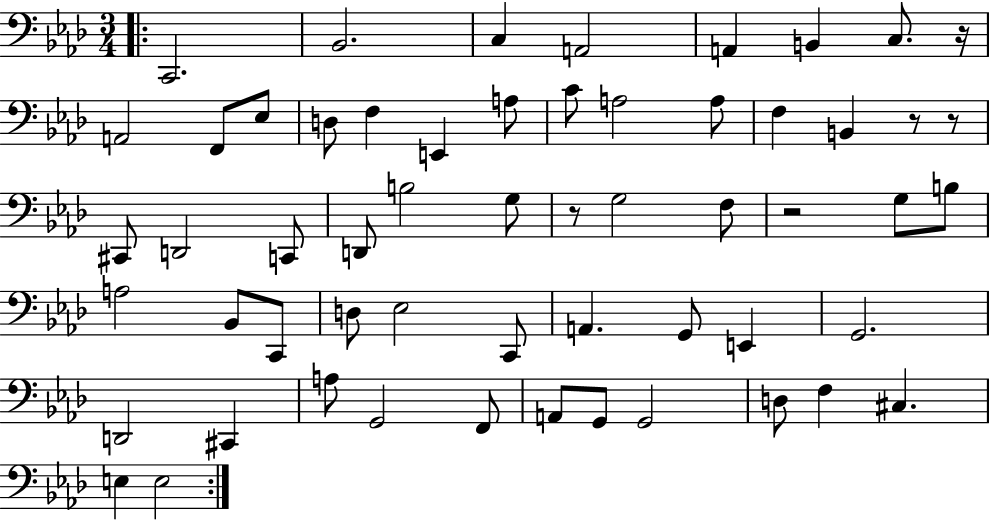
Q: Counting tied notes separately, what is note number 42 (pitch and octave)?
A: A3